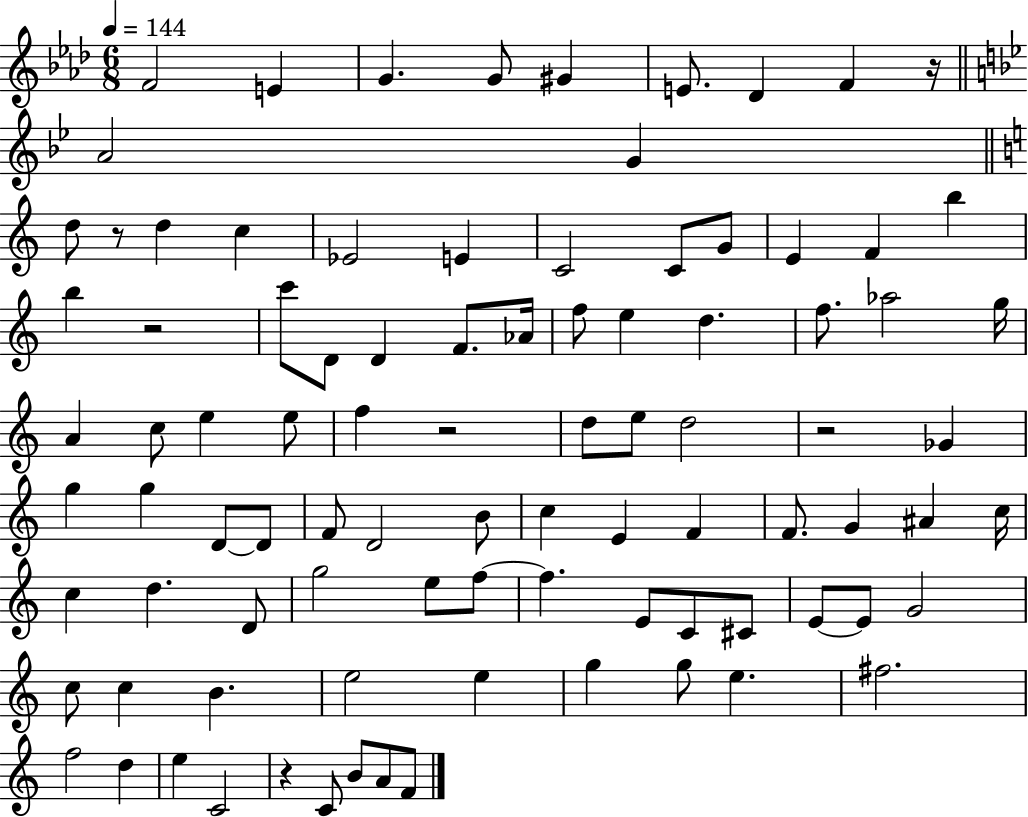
X:1
T:
M:6/8
L:1/8
Q:1/4=144
K:Ab
F4 =E2 | G3 G ^G2 | =E3/2 D2 F2 z/2 ||
K:Gm
A4 G2 ||
K:C
d z d2 c2 | _E4 =E2 | C4 C G | E2 F2 b2 |
b2 z4 | c' D D2 F3/2 _A/2 | f e2 d3 | f3/2 _a4 g/2 |
A2 c e2 e | f2 z4 | d e d4 | z4 _G2 |
g2 g2 D- D | F D4 B | c2 E2 F2 | F3/2 G2 ^A2 c/2 |
c2 d3 D | g4 e f- | f3 E C ^C | E- E G4 |
c c2 B3 | e4 e2 | g2 g e3 | ^f6 |
f4 d2 | e2 C4 | z2 C B A F |]